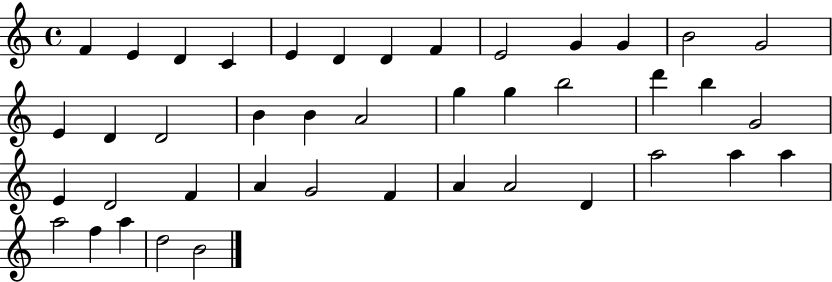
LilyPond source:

{
  \clef treble
  \time 4/4
  \defaultTimeSignature
  \key c \major
  f'4 e'4 d'4 c'4 | e'4 d'4 d'4 f'4 | e'2 g'4 g'4 | b'2 g'2 | \break e'4 d'4 d'2 | b'4 b'4 a'2 | g''4 g''4 b''2 | d'''4 b''4 g'2 | \break e'4 d'2 f'4 | a'4 g'2 f'4 | a'4 a'2 d'4 | a''2 a''4 a''4 | \break a''2 f''4 a''4 | d''2 b'2 | \bar "|."
}